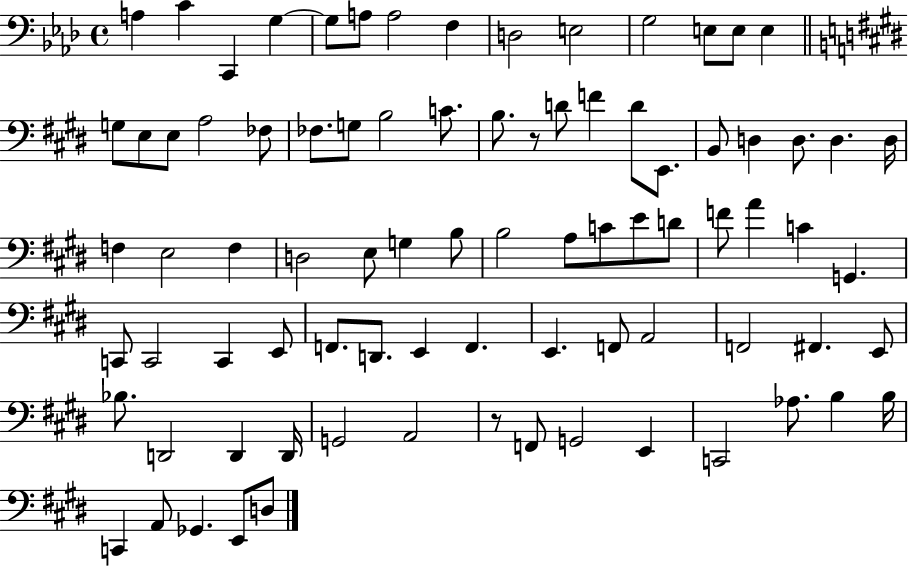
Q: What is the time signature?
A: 4/4